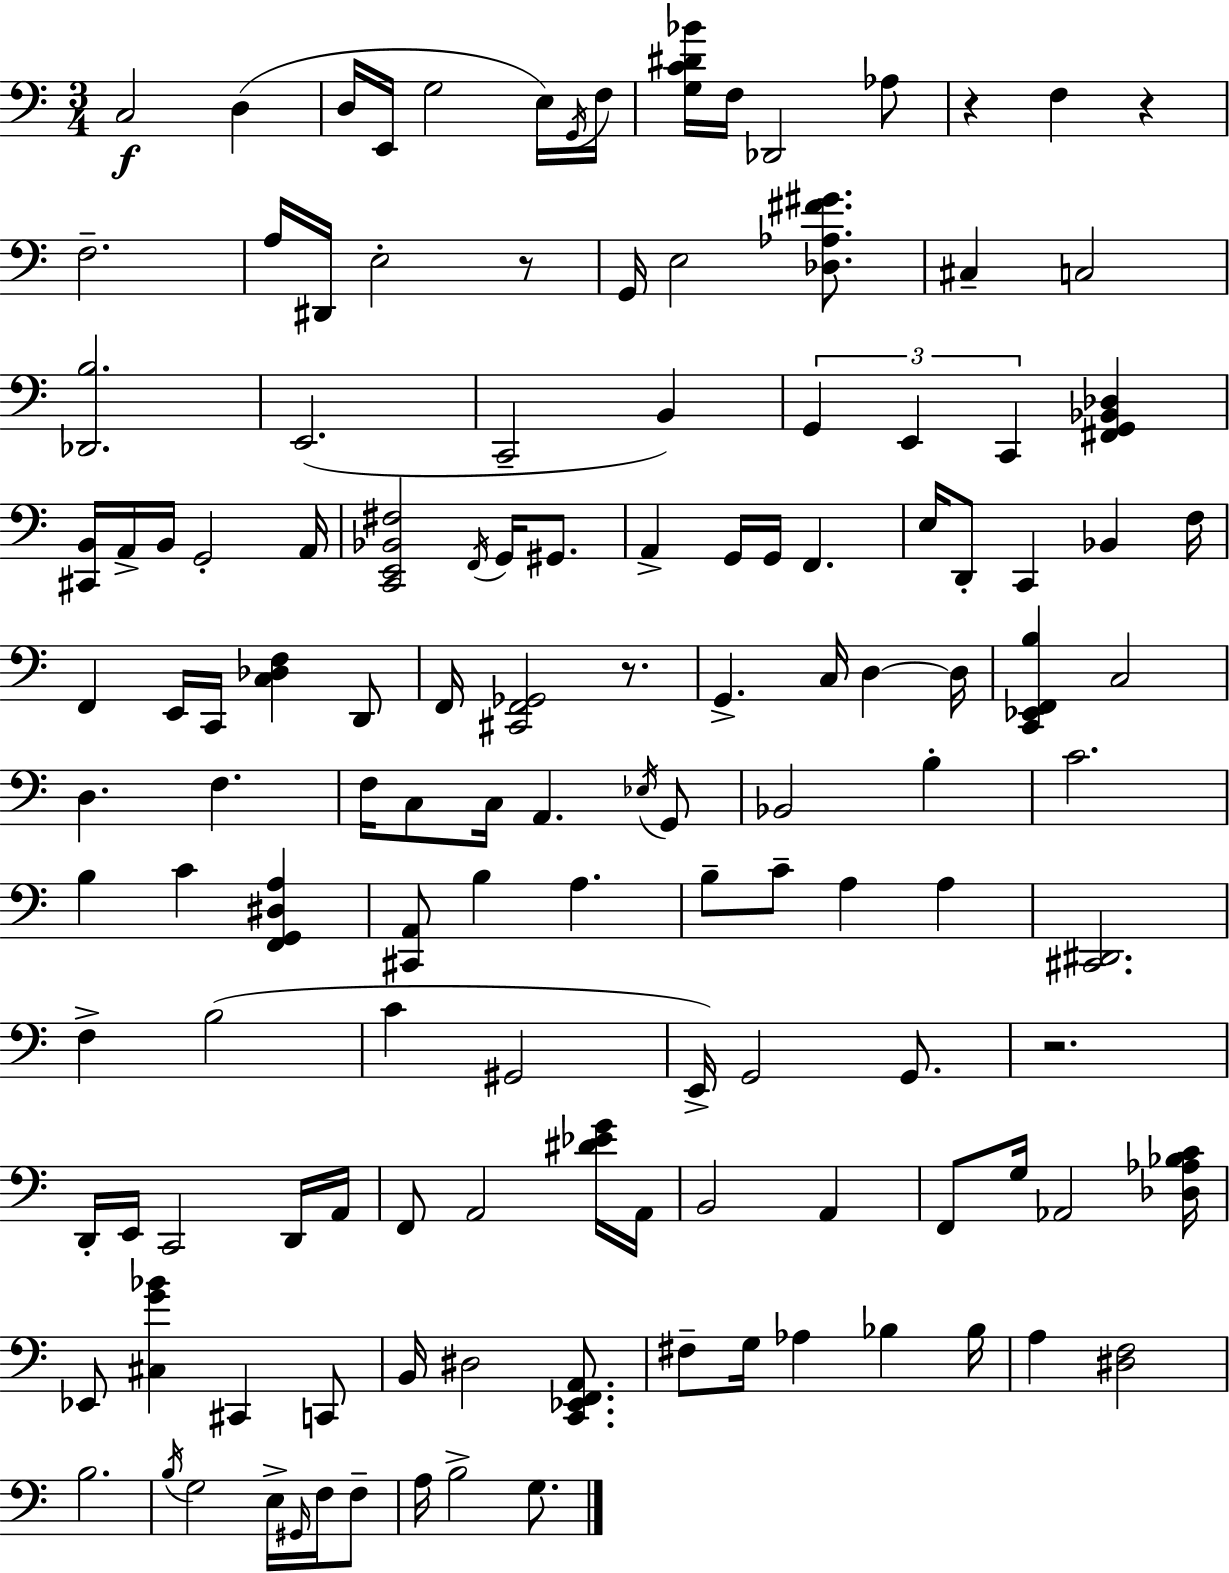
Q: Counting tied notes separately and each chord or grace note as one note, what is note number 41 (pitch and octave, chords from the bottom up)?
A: G2